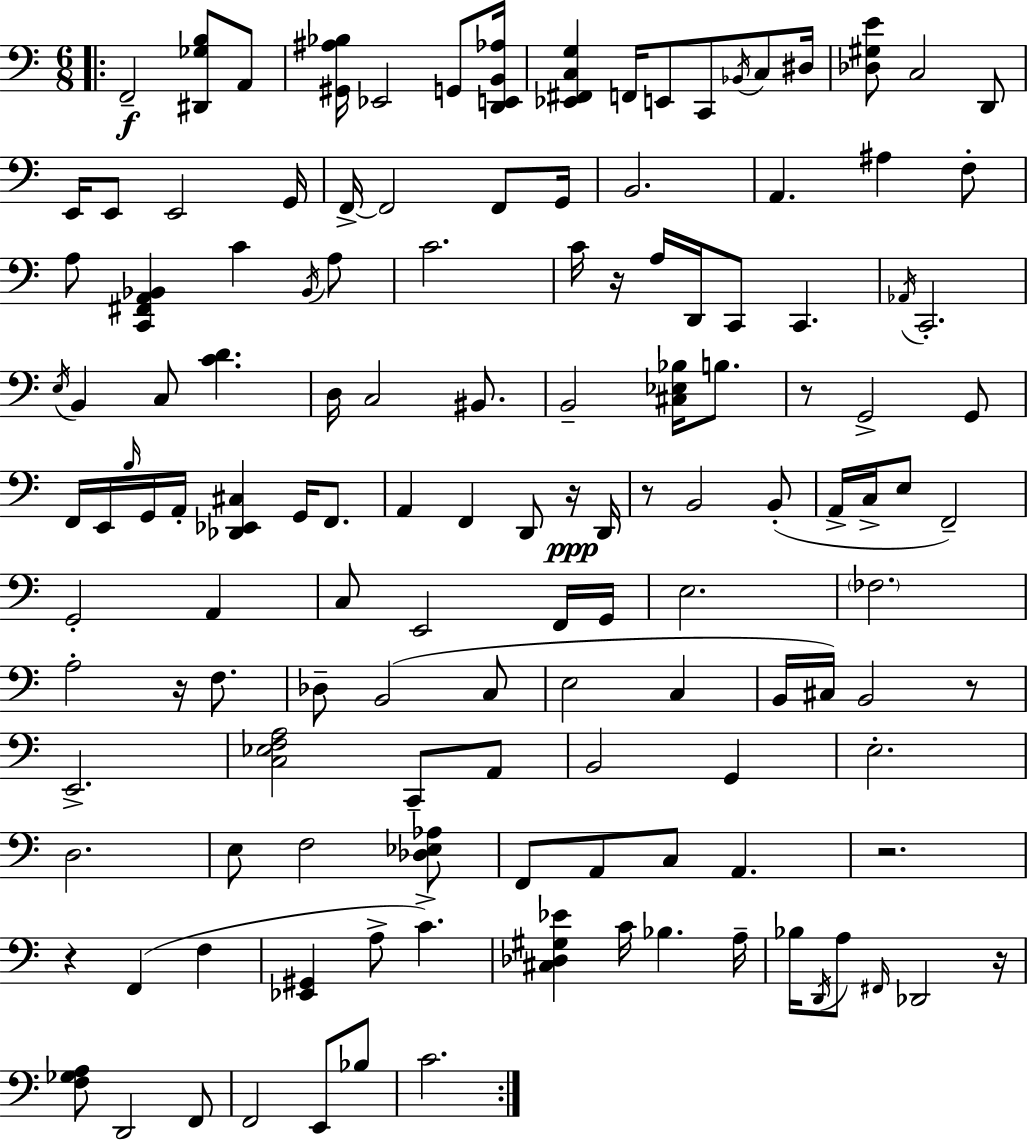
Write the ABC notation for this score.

X:1
T:
M:6/8
L:1/8
K:C clef=bass
|: !f!!tenuto!F,,4 [^D,,_G,B,] A,, | [^G,,^A,_B,]/2 _E,,4 =G,, [D,,=E,,=B,,_A,]/2 | [_E,,^F,,C,G,]2 =F,,/2 =E,, C,, {/_B,,/2} C, ^D,/2 | [_D,^G,E] C,4 =D,, |
E,,/2 E,, E,,4 G,,/2 | !accent!F,,/2- F,,4 F,, G,,/2 | B,,6 | A,,3 ^A,2 .F, |
A, [C,,^F,,A,,_B,,]2 C2 {/_B,,/2} A, | C6 | C/2 z/2 A,/2 D,,/2 C,, C,,3 | {/_A,,/2} .C,,6 |
{/E,/2} B,,2 C, [CD]3 | D,/2 C,4 ^B,,3/2 | !tenuto!B,,4 [^C,_E,_B,]/2 =B,3/2 | z !accent!G,,4 G,, |
F,,/2 E,,/2 {B,/2} G,,/2 .A,,/2 [_D,,_E,,^C,]2 G,,/2 F,,3/2 | A,,2 F,,2 D,, !ppp!z/2 D,,/2 | z B,,4 (.B,, | !accent!A,,/2 !accent!C,/2 E, !tenuto!F,,4) |
.G,,4 A,,2 | C, E,,4 F,,/2 G,,/2 | E,6 | _F,6 |
.A,4 z/2 F,3/2 | !tenuto!_D, (B,,4 C, | E,4 C,2 | B,,/2 ^C,/2) B,,4 z |
!accent!E,,6 | [C,_E,F,A,]4 !tenuto!C,, A,, | B,,4 G,,2 | .E,6 |
D,6 | E, F,4 [_D,_E,_A,] | F,, A,, C, A,,3 | z6 |
z2 (F,,2 F,2 | [_E,,^G,,]2 !accent!A, !accent!C3) | [^C,_D,^G,_E]2 =C/2 _B,3 !tenuto!A,/2 | _B,/2 {/D,,/2} A, {^F,,/2} _D,,4 z/2 |
[F,_G,A,] D,,4 F,, | F,,4 E,, _B, | C6 :|